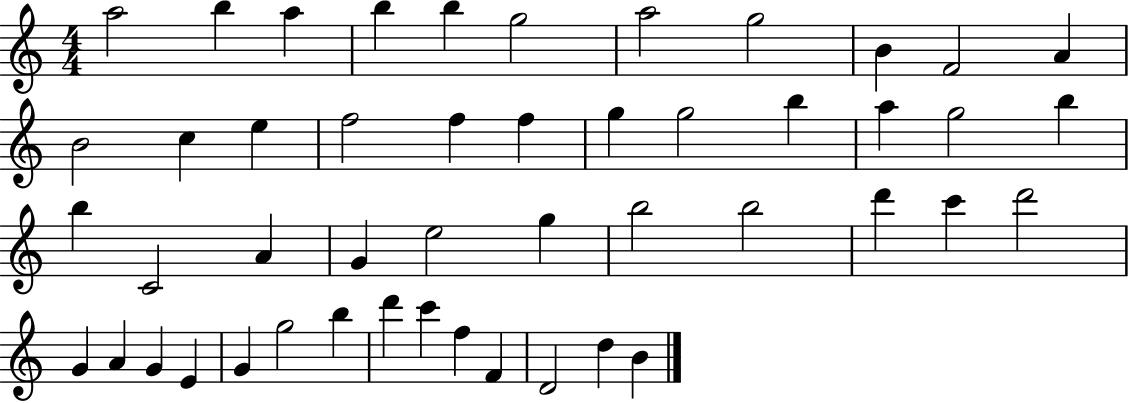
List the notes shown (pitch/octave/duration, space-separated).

A5/h B5/q A5/q B5/q B5/q G5/h A5/h G5/h B4/q F4/h A4/q B4/h C5/q E5/q F5/h F5/q F5/q G5/q G5/h B5/q A5/q G5/h B5/q B5/q C4/h A4/q G4/q E5/h G5/q B5/h B5/h D6/q C6/q D6/h G4/q A4/q G4/q E4/q G4/q G5/h B5/q D6/q C6/q F5/q F4/q D4/h D5/q B4/q